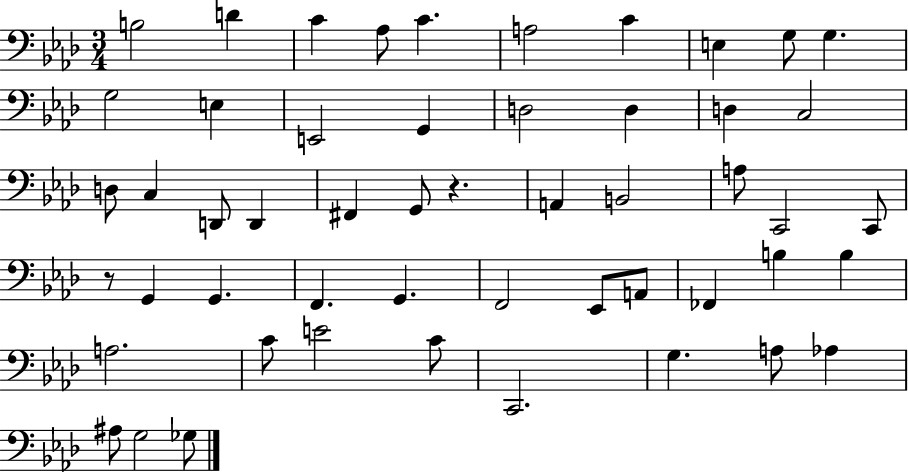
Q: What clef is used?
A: bass